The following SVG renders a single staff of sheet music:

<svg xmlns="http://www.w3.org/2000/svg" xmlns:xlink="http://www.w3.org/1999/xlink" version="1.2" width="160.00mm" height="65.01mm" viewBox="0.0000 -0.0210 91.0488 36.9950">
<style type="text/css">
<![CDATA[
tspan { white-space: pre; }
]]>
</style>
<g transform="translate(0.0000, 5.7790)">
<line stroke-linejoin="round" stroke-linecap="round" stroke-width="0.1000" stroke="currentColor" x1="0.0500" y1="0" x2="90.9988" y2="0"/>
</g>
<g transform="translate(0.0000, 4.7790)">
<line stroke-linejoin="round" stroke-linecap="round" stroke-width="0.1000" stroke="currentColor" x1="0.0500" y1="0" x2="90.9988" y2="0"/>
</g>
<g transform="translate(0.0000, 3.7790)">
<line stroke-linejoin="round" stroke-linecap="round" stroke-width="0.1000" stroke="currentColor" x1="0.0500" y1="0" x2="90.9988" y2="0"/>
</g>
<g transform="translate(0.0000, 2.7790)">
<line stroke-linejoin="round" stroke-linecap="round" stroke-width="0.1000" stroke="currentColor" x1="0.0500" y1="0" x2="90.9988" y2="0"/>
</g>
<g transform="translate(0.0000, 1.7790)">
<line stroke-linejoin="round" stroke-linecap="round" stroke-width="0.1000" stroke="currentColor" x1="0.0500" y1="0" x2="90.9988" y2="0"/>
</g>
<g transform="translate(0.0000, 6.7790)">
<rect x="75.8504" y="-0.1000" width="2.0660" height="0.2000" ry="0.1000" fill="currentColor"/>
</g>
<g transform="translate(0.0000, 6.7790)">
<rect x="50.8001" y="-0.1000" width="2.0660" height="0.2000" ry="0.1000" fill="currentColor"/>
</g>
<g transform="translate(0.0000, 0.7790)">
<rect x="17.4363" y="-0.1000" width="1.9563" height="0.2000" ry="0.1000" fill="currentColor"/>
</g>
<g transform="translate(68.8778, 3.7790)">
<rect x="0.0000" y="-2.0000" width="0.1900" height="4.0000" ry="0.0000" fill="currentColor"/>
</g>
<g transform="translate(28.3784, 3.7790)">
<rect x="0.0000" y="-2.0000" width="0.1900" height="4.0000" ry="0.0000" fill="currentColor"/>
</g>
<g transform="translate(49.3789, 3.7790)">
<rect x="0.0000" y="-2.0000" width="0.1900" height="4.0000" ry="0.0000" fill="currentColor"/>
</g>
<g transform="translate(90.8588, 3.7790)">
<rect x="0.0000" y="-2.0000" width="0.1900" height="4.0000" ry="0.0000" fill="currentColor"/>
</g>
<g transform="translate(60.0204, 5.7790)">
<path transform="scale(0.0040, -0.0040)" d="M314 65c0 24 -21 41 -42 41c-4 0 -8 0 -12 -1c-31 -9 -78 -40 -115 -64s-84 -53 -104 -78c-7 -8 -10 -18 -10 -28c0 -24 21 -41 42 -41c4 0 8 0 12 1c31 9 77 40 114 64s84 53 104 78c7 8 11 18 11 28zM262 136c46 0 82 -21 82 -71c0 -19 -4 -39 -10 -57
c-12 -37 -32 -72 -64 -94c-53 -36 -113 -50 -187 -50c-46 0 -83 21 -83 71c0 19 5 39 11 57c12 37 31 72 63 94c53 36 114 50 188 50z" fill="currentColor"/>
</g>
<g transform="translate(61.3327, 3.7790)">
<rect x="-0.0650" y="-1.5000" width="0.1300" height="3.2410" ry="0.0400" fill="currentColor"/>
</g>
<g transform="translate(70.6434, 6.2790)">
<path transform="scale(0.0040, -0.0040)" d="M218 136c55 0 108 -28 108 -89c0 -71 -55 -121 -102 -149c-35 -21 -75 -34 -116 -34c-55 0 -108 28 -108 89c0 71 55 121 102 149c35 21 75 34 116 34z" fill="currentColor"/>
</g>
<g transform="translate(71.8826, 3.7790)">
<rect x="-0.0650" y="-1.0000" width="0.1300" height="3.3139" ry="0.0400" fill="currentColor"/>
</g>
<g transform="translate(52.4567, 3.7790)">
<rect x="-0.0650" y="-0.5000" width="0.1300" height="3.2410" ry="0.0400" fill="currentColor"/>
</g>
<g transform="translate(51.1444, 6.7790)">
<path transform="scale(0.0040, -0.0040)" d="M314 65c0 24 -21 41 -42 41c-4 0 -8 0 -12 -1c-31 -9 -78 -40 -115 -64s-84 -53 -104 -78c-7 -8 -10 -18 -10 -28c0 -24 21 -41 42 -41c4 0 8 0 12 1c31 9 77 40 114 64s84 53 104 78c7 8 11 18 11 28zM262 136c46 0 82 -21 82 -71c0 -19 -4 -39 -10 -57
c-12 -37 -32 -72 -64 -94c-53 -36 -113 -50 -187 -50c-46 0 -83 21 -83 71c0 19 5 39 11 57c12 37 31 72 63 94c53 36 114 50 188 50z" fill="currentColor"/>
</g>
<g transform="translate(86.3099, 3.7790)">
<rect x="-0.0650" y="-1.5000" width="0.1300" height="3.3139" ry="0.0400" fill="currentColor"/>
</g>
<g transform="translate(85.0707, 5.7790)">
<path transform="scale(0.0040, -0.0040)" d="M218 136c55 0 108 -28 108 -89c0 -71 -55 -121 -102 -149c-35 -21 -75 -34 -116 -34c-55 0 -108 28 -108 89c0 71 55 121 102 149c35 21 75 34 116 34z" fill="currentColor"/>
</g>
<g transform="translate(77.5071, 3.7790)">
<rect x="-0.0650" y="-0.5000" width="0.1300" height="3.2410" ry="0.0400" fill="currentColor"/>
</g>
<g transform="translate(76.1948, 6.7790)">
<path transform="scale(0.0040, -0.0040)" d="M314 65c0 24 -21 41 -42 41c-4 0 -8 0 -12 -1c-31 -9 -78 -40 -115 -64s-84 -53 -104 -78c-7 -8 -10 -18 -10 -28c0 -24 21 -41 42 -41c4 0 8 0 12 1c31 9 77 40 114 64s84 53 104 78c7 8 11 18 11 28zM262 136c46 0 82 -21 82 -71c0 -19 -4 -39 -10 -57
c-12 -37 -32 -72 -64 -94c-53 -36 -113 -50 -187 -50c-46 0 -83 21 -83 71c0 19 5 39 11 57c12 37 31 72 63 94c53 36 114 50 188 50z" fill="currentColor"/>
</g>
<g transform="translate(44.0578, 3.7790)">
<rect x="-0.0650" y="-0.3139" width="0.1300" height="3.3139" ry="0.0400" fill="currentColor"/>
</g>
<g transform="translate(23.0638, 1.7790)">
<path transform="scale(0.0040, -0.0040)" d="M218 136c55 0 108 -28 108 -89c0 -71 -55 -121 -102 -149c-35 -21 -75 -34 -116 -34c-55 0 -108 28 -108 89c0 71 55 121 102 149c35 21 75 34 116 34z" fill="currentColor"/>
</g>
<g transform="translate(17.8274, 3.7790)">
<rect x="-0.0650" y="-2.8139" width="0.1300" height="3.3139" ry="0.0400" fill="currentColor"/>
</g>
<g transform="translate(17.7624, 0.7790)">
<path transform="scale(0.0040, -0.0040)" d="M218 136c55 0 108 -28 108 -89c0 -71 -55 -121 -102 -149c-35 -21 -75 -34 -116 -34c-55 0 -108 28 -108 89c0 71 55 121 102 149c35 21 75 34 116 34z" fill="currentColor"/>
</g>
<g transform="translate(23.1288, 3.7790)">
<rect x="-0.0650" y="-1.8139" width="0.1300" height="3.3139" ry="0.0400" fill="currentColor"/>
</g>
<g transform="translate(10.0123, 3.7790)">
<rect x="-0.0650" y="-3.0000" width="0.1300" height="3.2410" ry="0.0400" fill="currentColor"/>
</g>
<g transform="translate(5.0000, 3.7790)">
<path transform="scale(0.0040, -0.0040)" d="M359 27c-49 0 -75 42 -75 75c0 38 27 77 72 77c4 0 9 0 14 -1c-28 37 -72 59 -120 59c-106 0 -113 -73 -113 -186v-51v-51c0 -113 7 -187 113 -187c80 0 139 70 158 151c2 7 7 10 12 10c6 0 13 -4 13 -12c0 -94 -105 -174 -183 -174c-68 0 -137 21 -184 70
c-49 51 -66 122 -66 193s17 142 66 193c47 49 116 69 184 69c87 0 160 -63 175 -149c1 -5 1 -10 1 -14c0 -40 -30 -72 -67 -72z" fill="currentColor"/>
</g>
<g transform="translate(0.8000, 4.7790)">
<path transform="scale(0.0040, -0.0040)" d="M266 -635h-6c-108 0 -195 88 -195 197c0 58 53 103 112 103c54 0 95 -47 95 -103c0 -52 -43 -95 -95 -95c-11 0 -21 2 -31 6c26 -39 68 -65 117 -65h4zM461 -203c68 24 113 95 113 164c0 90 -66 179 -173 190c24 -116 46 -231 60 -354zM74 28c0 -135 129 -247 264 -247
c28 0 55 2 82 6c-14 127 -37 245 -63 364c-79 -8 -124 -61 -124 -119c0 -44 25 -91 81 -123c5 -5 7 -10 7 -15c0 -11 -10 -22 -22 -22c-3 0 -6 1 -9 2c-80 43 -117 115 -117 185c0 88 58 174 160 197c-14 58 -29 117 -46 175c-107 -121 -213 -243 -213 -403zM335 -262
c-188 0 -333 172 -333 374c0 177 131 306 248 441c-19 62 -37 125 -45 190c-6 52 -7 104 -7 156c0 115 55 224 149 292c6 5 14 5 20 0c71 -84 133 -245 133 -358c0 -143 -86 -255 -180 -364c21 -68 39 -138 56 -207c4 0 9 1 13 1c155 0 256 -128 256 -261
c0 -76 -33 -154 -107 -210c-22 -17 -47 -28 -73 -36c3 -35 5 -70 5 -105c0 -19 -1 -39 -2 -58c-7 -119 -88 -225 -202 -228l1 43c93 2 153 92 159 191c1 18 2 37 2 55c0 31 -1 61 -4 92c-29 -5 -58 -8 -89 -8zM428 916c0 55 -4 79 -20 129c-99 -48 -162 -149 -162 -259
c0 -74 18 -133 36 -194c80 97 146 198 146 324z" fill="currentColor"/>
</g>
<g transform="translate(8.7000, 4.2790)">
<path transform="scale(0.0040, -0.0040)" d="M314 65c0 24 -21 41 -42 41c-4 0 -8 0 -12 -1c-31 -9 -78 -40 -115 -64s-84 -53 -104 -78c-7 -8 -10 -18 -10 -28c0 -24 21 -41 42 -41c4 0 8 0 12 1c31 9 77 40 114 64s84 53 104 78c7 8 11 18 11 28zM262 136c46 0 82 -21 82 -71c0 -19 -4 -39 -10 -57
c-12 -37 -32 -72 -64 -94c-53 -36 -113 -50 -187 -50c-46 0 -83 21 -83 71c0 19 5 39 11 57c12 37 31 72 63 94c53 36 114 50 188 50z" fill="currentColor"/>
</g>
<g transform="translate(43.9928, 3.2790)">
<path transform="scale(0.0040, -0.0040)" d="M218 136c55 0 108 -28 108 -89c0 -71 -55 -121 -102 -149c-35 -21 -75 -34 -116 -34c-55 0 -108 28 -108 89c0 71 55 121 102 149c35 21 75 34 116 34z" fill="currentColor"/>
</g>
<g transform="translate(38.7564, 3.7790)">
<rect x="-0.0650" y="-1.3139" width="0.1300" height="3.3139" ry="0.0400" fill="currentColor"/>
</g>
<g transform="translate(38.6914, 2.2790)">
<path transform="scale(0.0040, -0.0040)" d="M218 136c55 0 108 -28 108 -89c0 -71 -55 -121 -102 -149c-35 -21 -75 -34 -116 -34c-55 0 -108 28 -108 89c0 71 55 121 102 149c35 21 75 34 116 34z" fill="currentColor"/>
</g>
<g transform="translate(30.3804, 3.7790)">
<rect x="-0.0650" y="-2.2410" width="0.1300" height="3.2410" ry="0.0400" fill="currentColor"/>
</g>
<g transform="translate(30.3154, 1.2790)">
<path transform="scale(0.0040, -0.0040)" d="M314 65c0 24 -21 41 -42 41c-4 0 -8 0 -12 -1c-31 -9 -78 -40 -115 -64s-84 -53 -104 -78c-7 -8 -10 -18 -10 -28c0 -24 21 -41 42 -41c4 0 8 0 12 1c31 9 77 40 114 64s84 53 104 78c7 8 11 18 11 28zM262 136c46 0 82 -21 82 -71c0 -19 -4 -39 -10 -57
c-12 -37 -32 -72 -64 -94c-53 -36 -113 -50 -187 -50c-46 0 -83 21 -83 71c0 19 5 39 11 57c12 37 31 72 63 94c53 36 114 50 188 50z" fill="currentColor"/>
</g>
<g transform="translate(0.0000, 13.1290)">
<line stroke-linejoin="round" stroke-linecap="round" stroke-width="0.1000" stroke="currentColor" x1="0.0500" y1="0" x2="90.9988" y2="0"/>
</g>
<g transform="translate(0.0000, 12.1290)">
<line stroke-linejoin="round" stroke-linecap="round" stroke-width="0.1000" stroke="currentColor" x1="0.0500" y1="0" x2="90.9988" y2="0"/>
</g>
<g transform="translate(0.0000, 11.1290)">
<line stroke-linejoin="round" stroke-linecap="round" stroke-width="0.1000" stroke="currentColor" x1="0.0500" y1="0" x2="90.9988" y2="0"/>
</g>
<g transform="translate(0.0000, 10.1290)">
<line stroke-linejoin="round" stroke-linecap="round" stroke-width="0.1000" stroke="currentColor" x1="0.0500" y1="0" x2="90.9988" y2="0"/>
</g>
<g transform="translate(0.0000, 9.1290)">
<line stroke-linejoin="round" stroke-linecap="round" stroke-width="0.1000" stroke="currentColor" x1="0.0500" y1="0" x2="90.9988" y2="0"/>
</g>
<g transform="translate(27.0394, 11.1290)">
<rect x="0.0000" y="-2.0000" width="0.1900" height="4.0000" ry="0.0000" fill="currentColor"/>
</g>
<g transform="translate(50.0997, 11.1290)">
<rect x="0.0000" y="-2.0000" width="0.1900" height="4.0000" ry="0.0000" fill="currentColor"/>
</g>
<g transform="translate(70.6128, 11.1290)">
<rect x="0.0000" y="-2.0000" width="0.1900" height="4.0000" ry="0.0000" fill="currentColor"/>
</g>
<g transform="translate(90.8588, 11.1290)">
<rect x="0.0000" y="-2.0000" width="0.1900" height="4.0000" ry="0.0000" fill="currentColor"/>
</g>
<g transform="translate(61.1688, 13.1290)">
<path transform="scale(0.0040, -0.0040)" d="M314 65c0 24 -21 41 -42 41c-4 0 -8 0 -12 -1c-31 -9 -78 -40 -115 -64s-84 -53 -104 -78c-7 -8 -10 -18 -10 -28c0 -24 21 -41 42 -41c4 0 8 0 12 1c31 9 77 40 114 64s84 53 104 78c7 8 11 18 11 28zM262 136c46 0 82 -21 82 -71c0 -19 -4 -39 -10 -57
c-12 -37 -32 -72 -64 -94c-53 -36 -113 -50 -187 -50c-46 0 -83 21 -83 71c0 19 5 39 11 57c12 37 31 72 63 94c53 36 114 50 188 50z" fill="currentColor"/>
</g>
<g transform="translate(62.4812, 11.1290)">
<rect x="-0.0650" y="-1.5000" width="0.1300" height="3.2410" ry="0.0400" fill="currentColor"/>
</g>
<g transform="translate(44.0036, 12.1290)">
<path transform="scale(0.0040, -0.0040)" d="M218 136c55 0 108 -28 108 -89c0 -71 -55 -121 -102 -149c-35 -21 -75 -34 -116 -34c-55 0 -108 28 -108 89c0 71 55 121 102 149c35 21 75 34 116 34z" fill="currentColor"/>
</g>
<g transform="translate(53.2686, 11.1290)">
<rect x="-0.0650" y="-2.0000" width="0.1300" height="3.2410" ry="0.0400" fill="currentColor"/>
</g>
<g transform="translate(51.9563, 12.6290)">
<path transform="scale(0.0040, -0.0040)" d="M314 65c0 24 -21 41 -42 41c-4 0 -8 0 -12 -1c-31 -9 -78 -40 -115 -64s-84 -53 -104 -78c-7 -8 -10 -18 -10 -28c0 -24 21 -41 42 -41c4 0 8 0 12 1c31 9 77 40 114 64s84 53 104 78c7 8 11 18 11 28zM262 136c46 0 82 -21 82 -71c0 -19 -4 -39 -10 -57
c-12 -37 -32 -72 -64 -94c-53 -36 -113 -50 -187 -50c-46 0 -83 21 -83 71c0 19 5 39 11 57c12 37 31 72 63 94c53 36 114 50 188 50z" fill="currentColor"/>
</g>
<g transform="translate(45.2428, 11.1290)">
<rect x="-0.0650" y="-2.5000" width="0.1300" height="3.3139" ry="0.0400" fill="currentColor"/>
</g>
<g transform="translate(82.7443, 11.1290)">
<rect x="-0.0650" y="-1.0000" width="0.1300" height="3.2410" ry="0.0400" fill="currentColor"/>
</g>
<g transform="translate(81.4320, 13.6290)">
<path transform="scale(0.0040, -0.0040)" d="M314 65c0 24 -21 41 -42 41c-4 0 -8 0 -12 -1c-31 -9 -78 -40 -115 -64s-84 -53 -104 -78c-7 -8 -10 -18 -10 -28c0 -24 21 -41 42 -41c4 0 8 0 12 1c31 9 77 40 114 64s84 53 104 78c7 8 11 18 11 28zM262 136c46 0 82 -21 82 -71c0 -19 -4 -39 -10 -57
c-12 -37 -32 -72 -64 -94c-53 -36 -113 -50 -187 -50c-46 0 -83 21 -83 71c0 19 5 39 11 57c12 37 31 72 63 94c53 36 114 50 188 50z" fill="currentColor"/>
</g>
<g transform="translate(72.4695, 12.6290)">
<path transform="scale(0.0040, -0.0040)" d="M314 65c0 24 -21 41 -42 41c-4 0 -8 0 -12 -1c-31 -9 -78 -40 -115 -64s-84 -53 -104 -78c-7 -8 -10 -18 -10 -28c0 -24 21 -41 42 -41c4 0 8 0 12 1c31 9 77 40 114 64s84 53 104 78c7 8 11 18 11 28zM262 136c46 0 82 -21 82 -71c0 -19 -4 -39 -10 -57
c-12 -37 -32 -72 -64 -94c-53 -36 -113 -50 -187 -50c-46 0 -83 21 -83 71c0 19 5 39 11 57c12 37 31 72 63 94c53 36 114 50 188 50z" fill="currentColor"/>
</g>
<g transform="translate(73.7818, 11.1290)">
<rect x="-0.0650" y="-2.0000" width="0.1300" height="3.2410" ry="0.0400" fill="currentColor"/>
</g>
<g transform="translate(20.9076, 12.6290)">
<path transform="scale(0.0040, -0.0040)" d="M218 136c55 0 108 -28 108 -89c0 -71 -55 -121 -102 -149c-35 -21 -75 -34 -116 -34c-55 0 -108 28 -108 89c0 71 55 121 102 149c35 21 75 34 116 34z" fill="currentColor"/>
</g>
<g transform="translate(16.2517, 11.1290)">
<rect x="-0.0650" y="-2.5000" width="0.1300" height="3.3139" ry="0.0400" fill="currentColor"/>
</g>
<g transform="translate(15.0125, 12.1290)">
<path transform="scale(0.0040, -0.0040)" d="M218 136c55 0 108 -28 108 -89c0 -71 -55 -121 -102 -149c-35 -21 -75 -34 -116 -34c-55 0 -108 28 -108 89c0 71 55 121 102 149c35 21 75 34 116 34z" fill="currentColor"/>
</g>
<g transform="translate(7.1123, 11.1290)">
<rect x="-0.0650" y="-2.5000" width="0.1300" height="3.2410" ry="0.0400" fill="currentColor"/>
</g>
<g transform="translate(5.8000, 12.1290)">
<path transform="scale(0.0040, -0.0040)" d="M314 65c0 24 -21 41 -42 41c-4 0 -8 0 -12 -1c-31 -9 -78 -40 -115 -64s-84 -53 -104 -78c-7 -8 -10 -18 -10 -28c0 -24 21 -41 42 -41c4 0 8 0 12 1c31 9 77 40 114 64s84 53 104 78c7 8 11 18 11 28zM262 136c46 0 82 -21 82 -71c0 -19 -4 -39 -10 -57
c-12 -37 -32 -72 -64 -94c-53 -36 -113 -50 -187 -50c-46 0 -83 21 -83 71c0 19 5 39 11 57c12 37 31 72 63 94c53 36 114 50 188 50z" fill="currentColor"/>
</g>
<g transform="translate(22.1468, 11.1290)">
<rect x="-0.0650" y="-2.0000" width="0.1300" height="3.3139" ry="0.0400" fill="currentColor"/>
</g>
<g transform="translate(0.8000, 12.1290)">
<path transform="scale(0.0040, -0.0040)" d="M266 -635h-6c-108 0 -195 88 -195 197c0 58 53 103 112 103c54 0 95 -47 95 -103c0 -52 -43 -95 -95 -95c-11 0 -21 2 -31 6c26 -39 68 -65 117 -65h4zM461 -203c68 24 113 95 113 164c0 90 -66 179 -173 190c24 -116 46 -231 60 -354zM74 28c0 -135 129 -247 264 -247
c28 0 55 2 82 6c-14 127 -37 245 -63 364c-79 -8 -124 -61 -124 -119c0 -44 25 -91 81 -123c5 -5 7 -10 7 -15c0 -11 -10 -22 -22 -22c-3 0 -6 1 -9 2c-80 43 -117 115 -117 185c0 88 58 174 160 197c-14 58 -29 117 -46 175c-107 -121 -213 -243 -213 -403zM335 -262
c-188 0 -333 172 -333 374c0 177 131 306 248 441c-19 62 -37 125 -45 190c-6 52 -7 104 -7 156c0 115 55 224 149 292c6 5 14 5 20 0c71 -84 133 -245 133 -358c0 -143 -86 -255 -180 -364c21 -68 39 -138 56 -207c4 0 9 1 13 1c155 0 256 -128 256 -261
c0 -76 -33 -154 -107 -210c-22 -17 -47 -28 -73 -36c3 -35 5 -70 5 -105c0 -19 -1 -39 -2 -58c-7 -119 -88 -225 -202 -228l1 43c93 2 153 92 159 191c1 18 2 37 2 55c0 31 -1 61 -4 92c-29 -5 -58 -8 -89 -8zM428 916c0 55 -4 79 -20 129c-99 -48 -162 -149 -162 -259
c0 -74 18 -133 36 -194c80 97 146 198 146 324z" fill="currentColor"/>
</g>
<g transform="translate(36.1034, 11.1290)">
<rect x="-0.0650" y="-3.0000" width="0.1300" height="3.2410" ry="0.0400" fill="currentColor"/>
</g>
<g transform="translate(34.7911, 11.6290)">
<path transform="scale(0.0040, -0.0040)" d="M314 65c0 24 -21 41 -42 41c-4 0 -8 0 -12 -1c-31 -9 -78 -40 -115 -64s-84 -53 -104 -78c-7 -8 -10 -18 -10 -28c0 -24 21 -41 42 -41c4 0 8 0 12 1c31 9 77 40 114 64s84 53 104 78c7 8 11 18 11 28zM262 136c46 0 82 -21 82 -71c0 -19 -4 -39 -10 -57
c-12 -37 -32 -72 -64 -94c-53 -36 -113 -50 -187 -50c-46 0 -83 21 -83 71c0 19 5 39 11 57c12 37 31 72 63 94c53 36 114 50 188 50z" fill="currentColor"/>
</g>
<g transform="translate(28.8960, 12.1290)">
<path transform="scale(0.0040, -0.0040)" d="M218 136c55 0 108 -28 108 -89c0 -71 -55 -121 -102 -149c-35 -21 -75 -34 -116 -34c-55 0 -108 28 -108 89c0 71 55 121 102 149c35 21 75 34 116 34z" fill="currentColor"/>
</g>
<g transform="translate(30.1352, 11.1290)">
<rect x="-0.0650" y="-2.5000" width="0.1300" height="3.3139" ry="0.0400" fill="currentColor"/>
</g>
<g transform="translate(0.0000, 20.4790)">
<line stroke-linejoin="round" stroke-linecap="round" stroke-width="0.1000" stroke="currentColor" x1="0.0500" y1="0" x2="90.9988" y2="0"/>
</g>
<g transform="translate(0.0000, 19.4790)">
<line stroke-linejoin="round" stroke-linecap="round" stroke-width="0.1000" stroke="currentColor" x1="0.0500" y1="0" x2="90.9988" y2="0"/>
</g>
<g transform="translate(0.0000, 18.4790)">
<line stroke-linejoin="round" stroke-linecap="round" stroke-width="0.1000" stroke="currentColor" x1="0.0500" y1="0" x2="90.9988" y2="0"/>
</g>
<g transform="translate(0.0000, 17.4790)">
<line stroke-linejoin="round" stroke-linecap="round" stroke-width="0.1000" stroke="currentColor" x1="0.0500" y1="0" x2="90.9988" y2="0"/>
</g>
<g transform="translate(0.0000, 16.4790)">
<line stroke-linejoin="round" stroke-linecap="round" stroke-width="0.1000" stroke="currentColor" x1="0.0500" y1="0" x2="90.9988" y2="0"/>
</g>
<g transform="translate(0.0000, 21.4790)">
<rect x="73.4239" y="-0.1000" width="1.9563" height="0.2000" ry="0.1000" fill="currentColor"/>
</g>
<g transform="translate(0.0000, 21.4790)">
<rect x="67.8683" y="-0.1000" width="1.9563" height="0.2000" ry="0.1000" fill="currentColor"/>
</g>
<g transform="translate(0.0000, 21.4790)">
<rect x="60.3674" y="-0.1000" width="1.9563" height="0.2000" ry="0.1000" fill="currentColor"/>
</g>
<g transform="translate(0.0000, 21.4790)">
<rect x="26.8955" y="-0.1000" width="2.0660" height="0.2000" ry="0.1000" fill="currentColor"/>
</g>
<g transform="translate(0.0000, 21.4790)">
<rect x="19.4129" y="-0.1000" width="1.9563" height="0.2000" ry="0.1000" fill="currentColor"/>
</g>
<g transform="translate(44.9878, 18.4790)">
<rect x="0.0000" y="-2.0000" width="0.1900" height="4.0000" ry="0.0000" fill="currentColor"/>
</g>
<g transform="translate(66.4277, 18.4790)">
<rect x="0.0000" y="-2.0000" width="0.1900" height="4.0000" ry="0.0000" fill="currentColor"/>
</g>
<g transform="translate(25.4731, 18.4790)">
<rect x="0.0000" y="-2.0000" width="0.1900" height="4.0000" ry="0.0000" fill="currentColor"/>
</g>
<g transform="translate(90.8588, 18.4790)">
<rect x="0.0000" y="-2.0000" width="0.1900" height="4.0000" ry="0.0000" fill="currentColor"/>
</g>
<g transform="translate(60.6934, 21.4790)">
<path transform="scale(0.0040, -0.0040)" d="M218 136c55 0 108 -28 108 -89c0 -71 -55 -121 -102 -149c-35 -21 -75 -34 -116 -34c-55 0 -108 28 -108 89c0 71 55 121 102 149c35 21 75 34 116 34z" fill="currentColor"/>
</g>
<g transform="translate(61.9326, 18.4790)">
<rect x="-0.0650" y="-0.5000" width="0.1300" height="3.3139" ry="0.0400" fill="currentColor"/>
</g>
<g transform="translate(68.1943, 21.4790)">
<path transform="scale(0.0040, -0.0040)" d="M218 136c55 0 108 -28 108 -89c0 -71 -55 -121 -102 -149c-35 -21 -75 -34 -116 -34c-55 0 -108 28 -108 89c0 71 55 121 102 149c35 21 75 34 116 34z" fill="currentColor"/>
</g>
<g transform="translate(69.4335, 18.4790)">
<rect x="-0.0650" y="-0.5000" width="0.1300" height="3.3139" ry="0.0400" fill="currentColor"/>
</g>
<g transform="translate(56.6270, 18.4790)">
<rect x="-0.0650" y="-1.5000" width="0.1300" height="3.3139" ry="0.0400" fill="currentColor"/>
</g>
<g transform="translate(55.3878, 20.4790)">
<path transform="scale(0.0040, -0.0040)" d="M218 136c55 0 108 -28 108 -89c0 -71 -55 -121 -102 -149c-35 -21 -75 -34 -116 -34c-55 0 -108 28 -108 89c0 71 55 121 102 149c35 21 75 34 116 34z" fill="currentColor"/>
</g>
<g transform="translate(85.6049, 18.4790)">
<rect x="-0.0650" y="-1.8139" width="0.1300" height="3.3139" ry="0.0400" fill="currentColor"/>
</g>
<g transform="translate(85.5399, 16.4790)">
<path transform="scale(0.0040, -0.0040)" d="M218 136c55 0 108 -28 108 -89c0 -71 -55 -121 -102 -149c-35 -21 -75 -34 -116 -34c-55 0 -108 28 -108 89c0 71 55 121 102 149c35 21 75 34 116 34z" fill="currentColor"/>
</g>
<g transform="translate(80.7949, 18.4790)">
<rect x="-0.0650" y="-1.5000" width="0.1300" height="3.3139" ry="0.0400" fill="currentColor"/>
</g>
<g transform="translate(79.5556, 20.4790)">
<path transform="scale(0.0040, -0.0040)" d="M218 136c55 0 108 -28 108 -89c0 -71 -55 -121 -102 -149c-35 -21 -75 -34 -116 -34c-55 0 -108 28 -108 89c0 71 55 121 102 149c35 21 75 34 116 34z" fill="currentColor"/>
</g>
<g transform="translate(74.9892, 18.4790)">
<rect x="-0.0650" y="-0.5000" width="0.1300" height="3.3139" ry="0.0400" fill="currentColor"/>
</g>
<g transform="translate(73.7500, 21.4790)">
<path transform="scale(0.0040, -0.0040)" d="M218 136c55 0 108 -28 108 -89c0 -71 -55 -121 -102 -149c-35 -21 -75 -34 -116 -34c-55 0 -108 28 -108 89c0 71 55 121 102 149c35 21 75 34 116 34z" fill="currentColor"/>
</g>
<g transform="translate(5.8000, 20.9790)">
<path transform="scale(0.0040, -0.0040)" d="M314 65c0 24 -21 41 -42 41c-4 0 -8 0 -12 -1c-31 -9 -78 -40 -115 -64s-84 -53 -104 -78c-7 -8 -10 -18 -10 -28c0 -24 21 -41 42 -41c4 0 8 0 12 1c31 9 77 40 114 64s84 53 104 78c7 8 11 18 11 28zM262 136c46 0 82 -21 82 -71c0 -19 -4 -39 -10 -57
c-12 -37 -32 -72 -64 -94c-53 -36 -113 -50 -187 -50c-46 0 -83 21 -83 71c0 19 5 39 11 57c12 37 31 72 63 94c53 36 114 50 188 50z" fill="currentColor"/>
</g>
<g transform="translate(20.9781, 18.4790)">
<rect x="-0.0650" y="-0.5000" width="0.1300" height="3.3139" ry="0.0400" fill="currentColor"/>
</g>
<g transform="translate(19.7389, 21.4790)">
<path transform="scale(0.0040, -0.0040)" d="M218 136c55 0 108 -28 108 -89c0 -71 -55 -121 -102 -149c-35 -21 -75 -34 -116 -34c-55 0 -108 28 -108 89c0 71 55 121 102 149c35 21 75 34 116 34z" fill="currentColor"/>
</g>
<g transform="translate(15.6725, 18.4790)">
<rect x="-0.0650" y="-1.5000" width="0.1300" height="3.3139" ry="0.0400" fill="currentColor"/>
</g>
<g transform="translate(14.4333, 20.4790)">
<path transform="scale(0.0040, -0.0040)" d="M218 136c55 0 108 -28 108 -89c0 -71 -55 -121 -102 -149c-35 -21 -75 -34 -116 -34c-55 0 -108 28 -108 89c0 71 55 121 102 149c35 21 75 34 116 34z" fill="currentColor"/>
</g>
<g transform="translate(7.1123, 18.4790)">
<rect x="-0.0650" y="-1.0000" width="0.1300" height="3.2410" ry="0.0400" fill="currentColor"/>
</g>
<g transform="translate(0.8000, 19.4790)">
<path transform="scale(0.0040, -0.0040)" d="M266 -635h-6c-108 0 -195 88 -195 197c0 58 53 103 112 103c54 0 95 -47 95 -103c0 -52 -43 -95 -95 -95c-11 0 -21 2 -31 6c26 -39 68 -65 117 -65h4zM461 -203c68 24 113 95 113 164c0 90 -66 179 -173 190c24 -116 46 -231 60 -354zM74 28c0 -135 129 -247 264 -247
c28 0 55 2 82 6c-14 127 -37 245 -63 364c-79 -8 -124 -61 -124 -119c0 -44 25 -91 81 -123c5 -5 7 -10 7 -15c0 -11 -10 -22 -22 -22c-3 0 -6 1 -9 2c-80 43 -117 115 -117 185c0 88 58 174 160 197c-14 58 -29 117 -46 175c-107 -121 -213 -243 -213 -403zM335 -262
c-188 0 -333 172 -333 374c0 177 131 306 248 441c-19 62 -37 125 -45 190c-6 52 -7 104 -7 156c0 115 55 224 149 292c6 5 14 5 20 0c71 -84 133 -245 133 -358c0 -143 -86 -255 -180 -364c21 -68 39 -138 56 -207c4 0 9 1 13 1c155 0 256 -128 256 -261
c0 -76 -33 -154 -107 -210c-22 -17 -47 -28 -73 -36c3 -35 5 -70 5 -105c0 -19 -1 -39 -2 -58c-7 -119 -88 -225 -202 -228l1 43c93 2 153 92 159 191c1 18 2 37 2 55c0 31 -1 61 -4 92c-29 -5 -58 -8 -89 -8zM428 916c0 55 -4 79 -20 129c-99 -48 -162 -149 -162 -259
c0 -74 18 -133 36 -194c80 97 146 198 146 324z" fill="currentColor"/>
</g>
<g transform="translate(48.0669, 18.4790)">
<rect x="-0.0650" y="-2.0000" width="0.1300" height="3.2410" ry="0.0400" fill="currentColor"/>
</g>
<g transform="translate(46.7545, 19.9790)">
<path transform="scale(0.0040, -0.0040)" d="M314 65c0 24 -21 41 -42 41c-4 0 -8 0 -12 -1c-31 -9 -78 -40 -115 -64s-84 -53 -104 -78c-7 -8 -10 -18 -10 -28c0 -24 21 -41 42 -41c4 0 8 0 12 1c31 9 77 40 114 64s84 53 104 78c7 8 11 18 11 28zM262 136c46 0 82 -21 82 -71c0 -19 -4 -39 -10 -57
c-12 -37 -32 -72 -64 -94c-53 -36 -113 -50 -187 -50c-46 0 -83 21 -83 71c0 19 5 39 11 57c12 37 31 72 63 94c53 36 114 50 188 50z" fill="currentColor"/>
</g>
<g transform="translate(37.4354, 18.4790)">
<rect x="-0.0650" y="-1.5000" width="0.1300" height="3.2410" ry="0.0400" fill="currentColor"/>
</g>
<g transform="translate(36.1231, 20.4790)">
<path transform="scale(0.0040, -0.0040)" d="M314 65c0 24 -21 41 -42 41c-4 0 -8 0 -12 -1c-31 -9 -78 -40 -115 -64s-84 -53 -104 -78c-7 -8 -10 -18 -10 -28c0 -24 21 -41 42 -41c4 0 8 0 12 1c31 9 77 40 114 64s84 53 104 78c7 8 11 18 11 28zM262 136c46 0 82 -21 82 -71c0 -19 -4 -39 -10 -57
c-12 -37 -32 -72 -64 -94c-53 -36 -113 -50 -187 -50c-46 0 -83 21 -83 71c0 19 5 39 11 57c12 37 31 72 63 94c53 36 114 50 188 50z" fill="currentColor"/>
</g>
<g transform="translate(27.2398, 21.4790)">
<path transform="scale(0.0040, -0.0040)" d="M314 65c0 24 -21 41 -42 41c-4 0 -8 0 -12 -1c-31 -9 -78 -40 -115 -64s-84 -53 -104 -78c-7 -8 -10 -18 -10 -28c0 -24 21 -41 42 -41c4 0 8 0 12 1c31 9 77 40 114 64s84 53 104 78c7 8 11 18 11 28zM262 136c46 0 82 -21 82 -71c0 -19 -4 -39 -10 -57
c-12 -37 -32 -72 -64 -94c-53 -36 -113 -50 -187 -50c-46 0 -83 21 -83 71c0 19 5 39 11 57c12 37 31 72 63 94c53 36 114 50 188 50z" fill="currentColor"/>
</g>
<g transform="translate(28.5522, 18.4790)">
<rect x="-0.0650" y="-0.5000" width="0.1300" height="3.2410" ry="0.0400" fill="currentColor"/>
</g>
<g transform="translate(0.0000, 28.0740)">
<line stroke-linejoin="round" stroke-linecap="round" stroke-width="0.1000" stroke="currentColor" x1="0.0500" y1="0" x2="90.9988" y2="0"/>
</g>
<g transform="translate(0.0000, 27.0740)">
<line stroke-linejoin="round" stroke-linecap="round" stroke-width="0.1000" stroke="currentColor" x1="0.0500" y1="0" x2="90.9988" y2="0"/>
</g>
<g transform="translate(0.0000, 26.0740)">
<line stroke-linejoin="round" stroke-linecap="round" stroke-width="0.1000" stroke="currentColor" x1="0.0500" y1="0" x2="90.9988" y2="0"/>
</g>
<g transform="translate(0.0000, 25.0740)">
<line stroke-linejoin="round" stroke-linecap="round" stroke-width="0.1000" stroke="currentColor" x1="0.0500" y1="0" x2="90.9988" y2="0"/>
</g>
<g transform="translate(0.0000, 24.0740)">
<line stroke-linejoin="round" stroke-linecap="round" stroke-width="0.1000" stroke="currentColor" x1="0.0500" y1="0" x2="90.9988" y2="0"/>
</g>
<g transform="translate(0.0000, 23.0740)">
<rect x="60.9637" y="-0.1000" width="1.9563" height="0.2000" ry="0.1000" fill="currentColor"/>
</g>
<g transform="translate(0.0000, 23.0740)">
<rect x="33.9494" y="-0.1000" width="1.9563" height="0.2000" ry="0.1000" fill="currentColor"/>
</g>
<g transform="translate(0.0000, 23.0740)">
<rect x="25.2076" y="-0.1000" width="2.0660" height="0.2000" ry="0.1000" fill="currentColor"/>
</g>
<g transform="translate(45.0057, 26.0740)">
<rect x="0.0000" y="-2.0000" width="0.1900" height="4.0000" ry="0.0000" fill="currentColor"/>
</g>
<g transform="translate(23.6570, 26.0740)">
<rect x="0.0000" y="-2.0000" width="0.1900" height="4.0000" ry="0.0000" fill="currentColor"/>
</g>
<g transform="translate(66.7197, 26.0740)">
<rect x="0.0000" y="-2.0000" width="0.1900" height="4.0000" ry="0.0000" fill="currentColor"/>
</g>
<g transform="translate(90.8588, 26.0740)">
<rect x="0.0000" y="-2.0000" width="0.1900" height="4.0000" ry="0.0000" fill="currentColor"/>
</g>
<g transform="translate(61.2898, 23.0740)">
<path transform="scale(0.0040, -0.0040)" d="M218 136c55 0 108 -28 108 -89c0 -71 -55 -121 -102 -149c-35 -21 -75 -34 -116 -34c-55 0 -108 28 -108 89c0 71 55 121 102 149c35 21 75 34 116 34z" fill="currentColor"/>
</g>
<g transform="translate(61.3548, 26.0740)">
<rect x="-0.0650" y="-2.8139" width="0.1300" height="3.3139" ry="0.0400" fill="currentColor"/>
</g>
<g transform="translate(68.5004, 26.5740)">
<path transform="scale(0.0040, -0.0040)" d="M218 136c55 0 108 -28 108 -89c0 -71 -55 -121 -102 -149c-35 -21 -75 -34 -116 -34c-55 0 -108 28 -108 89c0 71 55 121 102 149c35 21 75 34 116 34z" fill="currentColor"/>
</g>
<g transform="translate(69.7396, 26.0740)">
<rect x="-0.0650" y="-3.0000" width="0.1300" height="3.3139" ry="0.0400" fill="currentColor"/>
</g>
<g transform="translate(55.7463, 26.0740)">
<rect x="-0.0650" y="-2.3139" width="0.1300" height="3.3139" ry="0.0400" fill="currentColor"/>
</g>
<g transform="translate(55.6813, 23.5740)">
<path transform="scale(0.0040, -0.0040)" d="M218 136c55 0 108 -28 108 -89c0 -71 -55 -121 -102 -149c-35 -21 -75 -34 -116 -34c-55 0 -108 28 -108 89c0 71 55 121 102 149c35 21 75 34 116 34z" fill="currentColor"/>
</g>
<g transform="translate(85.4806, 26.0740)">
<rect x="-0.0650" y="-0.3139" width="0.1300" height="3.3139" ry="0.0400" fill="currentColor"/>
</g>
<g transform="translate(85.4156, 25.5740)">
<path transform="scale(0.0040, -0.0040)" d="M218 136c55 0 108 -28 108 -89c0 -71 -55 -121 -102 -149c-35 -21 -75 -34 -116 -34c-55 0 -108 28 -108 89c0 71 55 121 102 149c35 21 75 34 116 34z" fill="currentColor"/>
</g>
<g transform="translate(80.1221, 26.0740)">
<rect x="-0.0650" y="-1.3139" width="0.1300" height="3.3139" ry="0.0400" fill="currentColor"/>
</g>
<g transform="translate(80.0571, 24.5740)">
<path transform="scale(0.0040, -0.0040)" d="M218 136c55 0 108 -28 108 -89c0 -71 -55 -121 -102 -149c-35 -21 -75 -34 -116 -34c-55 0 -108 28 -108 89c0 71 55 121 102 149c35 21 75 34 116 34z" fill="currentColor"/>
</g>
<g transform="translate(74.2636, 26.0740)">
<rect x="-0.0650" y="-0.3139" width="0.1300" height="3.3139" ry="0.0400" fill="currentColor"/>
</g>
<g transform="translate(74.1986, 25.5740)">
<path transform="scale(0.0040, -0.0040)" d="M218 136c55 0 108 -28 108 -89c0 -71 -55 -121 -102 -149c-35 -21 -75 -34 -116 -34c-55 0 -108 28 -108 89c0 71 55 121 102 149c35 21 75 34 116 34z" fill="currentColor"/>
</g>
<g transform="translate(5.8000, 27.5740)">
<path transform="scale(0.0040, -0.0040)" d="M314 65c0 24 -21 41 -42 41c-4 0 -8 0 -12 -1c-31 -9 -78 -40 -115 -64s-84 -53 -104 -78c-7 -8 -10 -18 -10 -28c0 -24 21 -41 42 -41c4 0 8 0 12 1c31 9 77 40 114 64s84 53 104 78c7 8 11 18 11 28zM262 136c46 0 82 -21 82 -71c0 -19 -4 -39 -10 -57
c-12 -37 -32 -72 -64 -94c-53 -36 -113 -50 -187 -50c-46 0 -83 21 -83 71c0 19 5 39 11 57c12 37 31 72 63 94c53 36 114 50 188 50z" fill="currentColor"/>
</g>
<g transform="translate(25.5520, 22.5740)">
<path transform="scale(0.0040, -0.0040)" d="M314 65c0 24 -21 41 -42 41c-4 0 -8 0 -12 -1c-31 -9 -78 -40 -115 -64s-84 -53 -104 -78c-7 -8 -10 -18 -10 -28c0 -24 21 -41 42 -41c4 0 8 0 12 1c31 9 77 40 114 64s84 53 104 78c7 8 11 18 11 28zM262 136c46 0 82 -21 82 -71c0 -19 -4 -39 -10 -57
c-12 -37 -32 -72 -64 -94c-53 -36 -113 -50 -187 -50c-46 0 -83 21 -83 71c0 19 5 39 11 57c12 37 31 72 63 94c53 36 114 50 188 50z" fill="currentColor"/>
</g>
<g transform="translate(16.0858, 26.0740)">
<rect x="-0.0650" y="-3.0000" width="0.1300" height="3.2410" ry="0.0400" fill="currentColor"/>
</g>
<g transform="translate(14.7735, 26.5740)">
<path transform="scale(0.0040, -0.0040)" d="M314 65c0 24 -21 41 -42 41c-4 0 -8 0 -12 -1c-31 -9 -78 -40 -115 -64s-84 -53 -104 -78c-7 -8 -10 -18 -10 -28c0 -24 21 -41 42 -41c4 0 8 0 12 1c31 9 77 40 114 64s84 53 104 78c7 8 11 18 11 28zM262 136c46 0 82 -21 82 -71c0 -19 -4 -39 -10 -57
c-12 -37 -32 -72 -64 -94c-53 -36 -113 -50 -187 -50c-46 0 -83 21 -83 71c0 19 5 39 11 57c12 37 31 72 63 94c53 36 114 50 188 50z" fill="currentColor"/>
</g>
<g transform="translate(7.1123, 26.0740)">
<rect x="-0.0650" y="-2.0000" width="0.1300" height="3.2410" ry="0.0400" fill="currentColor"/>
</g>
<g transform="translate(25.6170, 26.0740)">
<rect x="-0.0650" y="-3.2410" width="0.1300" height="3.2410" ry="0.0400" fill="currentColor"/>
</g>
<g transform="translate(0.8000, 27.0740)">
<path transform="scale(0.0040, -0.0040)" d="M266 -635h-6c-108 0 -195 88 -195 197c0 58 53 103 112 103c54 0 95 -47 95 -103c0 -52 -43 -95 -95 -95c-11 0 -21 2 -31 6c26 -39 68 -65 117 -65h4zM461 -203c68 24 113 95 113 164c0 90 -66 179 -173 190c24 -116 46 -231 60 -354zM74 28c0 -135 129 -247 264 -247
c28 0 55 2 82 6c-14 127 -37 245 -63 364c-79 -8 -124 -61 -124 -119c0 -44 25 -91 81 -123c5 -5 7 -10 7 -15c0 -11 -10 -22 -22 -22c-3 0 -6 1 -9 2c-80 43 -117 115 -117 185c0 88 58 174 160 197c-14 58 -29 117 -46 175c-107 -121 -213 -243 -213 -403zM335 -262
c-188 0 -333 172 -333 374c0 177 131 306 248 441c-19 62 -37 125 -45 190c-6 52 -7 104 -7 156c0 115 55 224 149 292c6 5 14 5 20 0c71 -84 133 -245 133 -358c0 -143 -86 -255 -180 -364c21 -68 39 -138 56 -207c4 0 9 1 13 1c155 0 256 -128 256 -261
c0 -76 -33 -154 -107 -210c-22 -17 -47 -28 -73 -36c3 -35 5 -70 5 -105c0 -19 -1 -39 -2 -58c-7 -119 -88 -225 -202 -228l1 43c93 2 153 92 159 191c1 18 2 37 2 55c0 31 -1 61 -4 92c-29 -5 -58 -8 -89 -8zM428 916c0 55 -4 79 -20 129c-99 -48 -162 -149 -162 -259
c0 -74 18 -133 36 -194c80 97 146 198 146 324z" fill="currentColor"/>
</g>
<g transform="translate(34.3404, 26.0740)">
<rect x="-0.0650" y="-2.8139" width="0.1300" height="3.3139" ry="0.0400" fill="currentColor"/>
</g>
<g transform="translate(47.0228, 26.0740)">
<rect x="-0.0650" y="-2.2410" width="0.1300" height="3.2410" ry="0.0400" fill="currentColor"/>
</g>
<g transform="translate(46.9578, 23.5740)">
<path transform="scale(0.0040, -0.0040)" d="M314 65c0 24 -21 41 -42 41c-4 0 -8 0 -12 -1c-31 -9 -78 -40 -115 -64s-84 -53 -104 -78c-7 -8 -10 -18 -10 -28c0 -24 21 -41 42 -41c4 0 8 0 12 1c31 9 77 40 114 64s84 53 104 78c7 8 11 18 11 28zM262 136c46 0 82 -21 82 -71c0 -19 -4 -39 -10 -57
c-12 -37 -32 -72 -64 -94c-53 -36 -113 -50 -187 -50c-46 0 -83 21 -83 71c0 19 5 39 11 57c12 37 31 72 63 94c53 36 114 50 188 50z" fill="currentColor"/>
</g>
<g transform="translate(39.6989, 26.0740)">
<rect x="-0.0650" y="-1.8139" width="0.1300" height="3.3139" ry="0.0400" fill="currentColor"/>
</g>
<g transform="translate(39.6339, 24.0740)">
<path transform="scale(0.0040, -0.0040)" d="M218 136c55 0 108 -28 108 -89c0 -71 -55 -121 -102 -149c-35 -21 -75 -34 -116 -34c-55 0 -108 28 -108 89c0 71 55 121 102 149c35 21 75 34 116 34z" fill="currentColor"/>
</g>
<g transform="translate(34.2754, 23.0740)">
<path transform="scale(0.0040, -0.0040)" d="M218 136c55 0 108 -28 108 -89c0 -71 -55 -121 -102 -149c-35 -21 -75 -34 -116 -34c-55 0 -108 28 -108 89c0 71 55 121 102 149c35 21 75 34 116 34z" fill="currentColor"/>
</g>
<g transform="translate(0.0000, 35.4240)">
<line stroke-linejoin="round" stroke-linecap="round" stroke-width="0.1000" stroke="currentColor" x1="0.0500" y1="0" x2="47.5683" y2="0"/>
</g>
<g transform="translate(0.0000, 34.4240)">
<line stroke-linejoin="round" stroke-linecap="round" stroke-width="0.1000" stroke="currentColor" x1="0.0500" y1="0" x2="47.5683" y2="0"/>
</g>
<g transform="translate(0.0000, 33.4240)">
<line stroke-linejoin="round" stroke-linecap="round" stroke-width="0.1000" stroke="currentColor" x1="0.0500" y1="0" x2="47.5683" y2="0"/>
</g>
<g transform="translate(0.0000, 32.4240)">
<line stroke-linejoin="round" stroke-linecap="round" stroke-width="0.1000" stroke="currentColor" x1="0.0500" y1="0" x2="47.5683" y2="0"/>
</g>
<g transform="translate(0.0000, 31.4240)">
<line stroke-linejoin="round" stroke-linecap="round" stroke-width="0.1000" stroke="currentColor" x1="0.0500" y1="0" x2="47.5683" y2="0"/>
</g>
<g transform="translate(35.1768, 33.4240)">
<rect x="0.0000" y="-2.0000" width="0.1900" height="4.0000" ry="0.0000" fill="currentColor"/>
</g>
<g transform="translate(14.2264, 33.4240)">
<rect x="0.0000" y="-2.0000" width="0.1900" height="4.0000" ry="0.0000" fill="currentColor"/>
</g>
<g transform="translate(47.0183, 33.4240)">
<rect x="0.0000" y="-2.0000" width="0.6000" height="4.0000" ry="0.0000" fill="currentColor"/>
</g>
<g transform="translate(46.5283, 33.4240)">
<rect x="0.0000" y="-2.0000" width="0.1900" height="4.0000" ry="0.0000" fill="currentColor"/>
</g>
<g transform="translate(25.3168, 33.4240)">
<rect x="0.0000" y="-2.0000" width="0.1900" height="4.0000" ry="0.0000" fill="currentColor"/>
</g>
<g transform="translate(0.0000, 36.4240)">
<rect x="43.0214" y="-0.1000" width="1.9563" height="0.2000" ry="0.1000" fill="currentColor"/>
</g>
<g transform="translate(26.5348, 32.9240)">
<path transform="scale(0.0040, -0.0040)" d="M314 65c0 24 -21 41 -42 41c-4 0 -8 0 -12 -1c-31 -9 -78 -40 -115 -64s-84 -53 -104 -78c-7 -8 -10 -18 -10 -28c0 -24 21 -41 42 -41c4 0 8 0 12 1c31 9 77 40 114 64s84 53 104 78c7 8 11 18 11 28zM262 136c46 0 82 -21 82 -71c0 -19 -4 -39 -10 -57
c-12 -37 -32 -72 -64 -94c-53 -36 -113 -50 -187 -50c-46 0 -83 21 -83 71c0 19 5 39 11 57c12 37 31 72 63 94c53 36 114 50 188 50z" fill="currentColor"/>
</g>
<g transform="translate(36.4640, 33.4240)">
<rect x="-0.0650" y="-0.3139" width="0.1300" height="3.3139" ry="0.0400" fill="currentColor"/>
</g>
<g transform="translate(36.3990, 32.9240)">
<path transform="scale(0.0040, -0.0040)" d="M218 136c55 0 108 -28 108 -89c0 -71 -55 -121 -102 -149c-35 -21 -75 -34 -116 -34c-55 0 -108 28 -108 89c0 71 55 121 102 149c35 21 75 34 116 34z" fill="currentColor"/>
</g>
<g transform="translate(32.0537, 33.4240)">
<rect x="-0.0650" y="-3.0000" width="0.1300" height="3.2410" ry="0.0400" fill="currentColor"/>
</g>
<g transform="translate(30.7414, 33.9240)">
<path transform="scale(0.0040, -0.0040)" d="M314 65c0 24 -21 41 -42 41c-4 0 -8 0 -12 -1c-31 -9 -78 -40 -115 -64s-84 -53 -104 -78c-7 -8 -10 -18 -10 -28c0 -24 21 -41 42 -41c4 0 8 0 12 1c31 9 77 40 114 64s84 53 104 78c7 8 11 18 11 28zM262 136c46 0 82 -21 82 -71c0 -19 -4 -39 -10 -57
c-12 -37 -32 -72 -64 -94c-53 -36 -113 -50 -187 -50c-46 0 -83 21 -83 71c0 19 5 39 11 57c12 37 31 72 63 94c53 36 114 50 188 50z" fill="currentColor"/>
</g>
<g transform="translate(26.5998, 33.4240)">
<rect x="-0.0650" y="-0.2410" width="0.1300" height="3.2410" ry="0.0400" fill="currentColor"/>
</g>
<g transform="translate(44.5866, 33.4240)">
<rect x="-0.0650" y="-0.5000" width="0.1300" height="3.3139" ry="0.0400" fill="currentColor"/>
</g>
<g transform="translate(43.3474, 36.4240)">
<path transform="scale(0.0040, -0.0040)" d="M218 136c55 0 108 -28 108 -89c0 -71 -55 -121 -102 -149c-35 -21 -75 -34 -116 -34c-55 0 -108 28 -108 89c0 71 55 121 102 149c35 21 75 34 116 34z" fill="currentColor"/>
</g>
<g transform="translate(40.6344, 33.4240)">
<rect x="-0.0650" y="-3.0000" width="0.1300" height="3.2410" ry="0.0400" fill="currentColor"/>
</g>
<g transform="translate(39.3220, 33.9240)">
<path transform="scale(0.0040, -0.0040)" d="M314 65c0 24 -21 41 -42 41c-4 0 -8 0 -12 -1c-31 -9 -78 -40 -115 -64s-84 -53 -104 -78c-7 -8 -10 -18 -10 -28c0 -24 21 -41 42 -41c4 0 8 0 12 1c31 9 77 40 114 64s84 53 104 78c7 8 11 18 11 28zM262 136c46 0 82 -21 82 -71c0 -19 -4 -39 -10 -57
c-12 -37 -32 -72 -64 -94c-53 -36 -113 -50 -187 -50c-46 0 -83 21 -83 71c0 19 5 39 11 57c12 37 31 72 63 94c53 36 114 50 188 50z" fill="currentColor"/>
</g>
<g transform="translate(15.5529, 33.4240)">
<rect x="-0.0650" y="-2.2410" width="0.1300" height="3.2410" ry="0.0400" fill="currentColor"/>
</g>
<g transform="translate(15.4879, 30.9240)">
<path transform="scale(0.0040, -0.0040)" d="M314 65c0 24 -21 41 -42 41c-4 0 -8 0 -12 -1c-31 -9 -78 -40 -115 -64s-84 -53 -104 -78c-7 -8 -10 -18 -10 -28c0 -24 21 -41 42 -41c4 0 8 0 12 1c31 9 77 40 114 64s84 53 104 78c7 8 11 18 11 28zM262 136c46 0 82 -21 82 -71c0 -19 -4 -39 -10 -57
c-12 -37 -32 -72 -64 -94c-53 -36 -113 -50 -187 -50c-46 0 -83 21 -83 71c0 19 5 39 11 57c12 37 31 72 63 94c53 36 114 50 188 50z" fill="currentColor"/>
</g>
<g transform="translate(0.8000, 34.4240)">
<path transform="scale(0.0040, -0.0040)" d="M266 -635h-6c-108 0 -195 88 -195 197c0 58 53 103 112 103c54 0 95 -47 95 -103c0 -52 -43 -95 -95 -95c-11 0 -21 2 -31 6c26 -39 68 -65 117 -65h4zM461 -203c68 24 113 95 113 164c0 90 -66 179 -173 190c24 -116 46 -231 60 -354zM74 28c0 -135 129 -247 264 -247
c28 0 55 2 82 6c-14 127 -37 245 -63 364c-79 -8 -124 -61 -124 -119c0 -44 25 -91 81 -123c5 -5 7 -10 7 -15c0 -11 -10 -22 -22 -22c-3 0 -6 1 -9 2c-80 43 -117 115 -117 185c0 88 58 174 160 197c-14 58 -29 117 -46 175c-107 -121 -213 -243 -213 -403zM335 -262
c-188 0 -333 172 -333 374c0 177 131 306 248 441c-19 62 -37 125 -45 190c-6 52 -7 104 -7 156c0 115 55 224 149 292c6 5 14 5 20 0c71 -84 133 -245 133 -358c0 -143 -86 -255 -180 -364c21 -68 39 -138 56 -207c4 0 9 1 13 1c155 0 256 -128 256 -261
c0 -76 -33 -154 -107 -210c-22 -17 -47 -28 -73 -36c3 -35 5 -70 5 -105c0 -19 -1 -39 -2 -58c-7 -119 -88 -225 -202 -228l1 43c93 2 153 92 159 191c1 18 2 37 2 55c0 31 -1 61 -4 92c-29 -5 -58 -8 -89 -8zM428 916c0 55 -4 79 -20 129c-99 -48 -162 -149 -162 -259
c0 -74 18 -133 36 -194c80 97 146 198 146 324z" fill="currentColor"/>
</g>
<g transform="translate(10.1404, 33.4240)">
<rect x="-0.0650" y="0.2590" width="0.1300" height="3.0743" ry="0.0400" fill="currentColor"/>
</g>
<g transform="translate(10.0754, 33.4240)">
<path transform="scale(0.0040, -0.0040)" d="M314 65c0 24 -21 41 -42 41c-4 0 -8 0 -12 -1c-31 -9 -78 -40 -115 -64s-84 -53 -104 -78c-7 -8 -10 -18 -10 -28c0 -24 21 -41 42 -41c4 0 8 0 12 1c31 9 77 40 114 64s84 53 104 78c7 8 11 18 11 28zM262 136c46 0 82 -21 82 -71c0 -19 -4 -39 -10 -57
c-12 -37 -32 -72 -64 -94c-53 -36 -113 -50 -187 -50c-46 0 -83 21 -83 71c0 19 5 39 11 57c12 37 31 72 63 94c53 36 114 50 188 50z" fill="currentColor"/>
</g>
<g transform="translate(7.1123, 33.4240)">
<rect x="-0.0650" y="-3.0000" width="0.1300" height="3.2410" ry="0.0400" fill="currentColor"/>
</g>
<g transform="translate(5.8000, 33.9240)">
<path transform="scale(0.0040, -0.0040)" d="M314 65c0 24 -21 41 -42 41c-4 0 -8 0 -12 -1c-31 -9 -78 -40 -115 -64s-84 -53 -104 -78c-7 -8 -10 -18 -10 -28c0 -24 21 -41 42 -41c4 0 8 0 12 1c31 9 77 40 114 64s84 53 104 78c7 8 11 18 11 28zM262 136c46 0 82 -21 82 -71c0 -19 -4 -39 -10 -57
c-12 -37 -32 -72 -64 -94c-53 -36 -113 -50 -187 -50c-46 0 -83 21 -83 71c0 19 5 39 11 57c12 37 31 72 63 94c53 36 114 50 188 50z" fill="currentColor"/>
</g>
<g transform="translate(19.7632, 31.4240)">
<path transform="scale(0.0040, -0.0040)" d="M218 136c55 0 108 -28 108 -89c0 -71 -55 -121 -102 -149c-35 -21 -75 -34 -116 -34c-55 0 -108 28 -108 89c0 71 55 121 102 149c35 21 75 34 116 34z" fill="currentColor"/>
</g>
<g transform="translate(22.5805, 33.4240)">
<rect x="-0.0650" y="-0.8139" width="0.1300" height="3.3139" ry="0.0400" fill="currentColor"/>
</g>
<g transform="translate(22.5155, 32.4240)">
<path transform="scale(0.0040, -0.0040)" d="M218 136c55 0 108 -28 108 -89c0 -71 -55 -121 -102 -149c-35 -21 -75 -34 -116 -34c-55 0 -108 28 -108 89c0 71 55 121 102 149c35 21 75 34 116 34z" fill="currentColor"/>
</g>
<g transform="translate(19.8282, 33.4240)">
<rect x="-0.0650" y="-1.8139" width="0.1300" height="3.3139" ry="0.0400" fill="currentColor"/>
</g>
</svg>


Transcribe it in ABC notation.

X:1
T:
M:C
L:1/8
K:C
A4 a2 f2 | g4 e2 c2 | C4 E4 | D2 C4 E2 |
G4 G2 F2 | G2 A4 G2 | F4 E4 | F4 D4 |
D4 E2 C2 | C4 E4 | F4 E2 C2 | C2 C2 E2 f2 |
F4 A4 | b4 a2 f2 | g4 g2 a2 | A2 c2 e2 c2 |
A4 B4 | g4 f2 d2 | c4 A4 | c2 A4 C2 |]